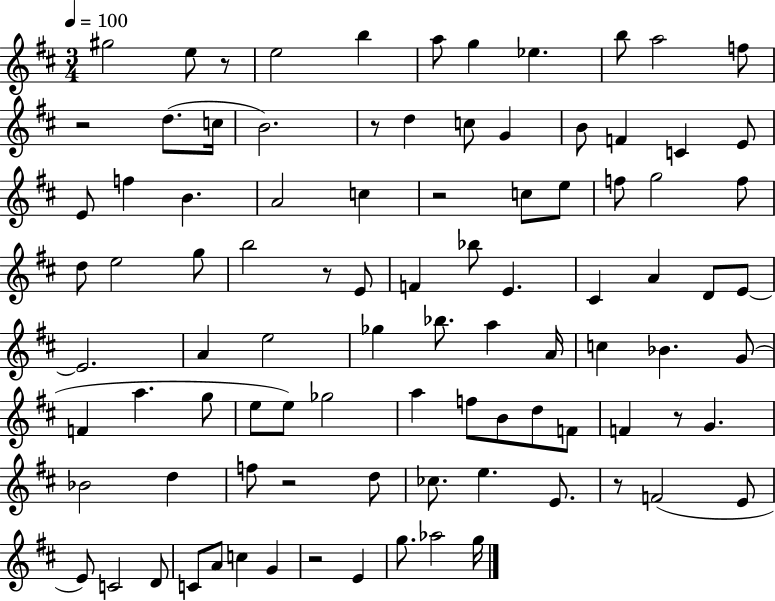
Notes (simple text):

G#5/h E5/e R/e E5/h B5/q A5/e G5/q Eb5/q. B5/e A5/h F5/e R/h D5/e. C5/s B4/h. R/e D5/q C5/e G4/q B4/e F4/q C4/q E4/e E4/e F5/q B4/q. A4/h C5/q R/h C5/e E5/e F5/e G5/h F5/e D5/e E5/h G5/e B5/h R/e E4/e F4/q Bb5/e E4/q. C#4/q A4/q D4/e E4/e E4/h. A4/q E5/h Gb5/q Bb5/e. A5/q A4/s C5/q Bb4/q. G4/e F4/q A5/q. G5/e E5/e E5/e Gb5/h A5/q F5/e B4/e D5/e F4/e F4/q R/e G4/q. Bb4/h D5/q F5/e R/h D5/e Cb5/e. E5/q. E4/e. R/e F4/h E4/e E4/e C4/h D4/e C4/e A4/e C5/q G4/q R/h E4/q G5/e. Ab5/h G5/s